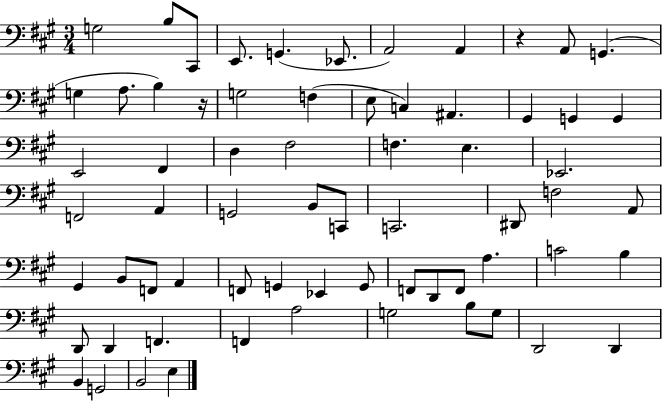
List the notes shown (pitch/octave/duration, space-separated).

G3/h B3/e C#2/e E2/e. G2/q. Eb2/e. A2/h A2/q R/q A2/e G2/q. G3/q A3/e. B3/q R/s G3/h F3/q E3/e C3/q A#2/q. G#2/q G2/q G2/q E2/h F#2/q D3/q F#3/h F3/q. E3/q. Eb2/h. F2/h A2/q G2/h B2/e C2/e C2/h. D#2/e F3/h A2/e G#2/q B2/e F2/e A2/q F2/e G2/q Eb2/q G2/e F2/e D2/e F2/e A3/q. C4/h B3/q D2/e D2/q F2/q. F2/q A3/h G3/h B3/e G3/e D2/h D2/q B2/q G2/h B2/h E3/q